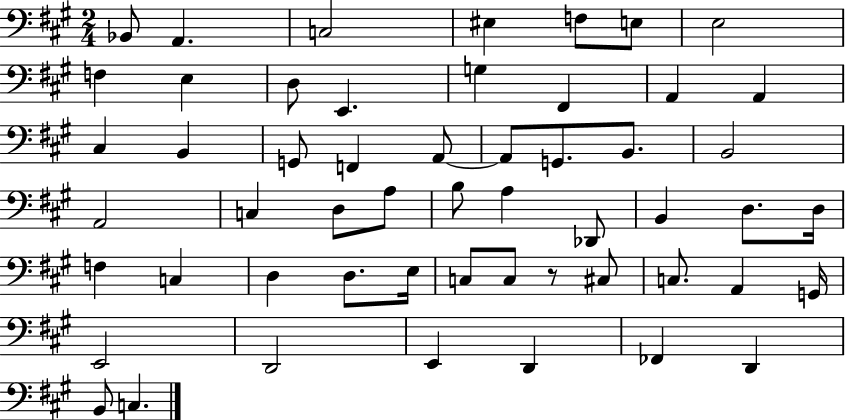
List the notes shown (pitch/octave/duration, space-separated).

Bb2/e A2/q. C3/h E#3/q F3/e E3/e E3/h F3/q E3/q D3/e E2/q. G3/q F#2/q A2/q A2/q C#3/q B2/q G2/e F2/q A2/e A2/e G2/e. B2/e. B2/h A2/h C3/q D3/e A3/e B3/e A3/q Db2/e B2/q D3/e. D3/s F3/q C3/q D3/q D3/e. E3/s C3/e C3/e R/e C#3/e C3/e. A2/q G2/s E2/h D2/h E2/q D2/q Fb2/q D2/q B2/e C3/q.